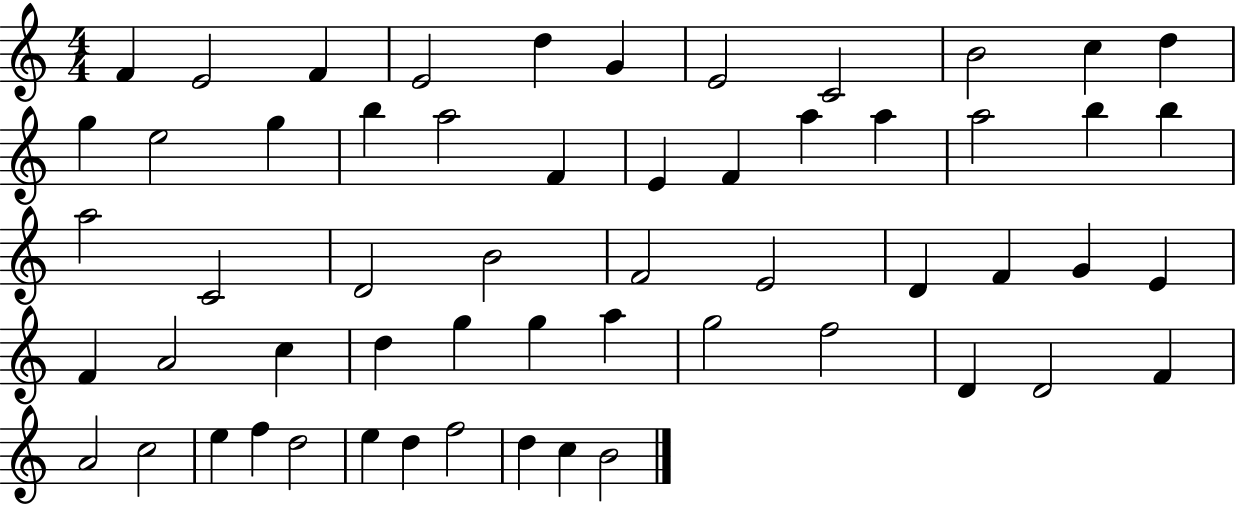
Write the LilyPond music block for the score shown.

{
  \clef treble
  \numericTimeSignature
  \time 4/4
  \key c \major
  f'4 e'2 f'4 | e'2 d''4 g'4 | e'2 c'2 | b'2 c''4 d''4 | \break g''4 e''2 g''4 | b''4 a''2 f'4 | e'4 f'4 a''4 a''4 | a''2 b''4 b''4 | \break a''2 c'2 | d'2 b'2 | f'2 e'2 | d'4 f'4 g'4 e'4 | \break f'4 a'2 c''4 | d''4 g''4 g''4 a''4 | g''2 f''2 | d'4 d'2 f'4 | \break a'2 c''2 | e''4 f''4 d''2 | e''4 d''4 f''2 | d''4 c''4 b'2 | \break \bar "|."
}